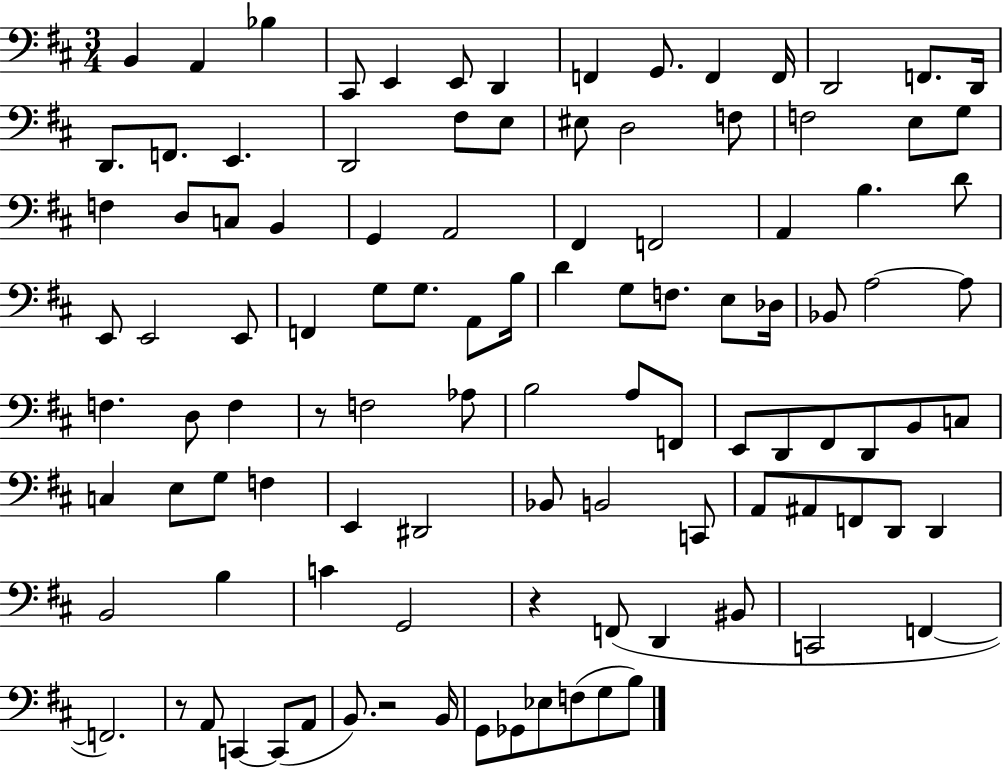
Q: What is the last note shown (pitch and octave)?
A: B3